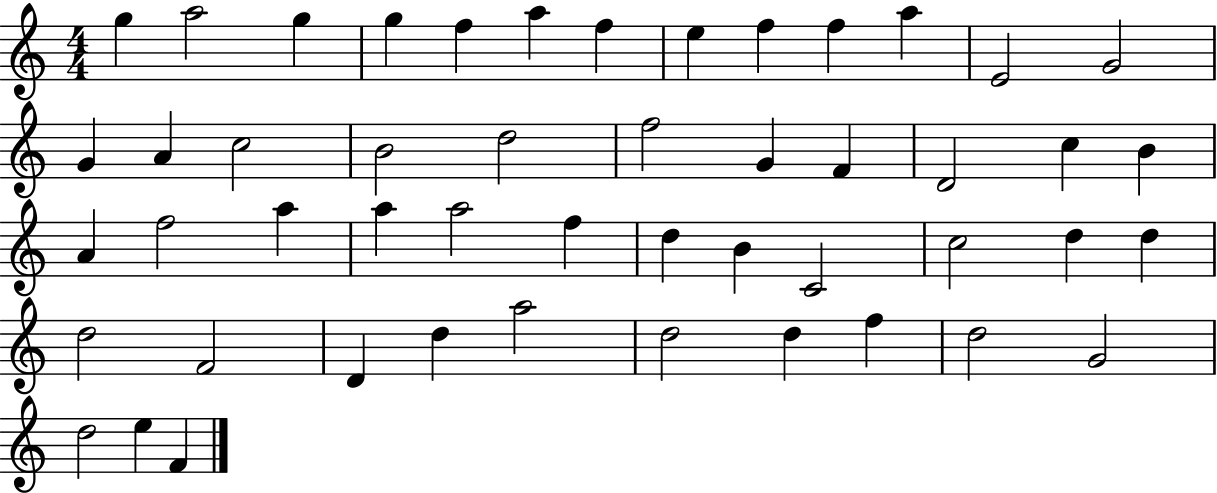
{
  \clef treble
  \numericTimeSignature
  \time 4/4
  \key c \major
  g''4 a''2 g''4 | g''4 f''4 a''4 f''4 | e''4 f''4 f''4 a''4 | e'2 g'2 | \break g'4 a'4 c''2 | b'2 d''2 | f''2 g'4 f'4 | d'2 c''4 b'4 | \break a'4 f''2 a''4 | a''4 a''2 f''4 | d''4 b'4 c'2 | c''2 d''4 d''4 | \break d''2 f'2 | d'4 d''4 a''2 | d''2 d''4 f''4 | d''2 g'2 | \break d''2 e''4 f'4 | \bar "|."
}